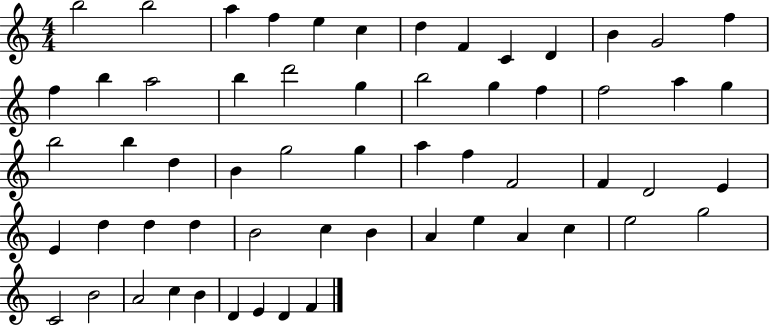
B5/h B5/h A5/q F5/q E5/q C5/q D5/q F4/q C4/q D4/q B4/q G4/h F5/q F5/q B5/q A5/h B5/q D6/h G5/q B5/h G5/q F5/q F5/h A5/q G5/q B5/h B5/q D5/q B4/q G5/h G5/q A5/q F5/q F4/h F4/q D4/h E4/q E4/q D5/q D5/q D5/q B4/h C5/q B4/q A4/q E5/q A4/q C5/q E5/h G5/h C4/h B4/h A4/h C5/q B4/q D4/q E4/q D4/q F4/q